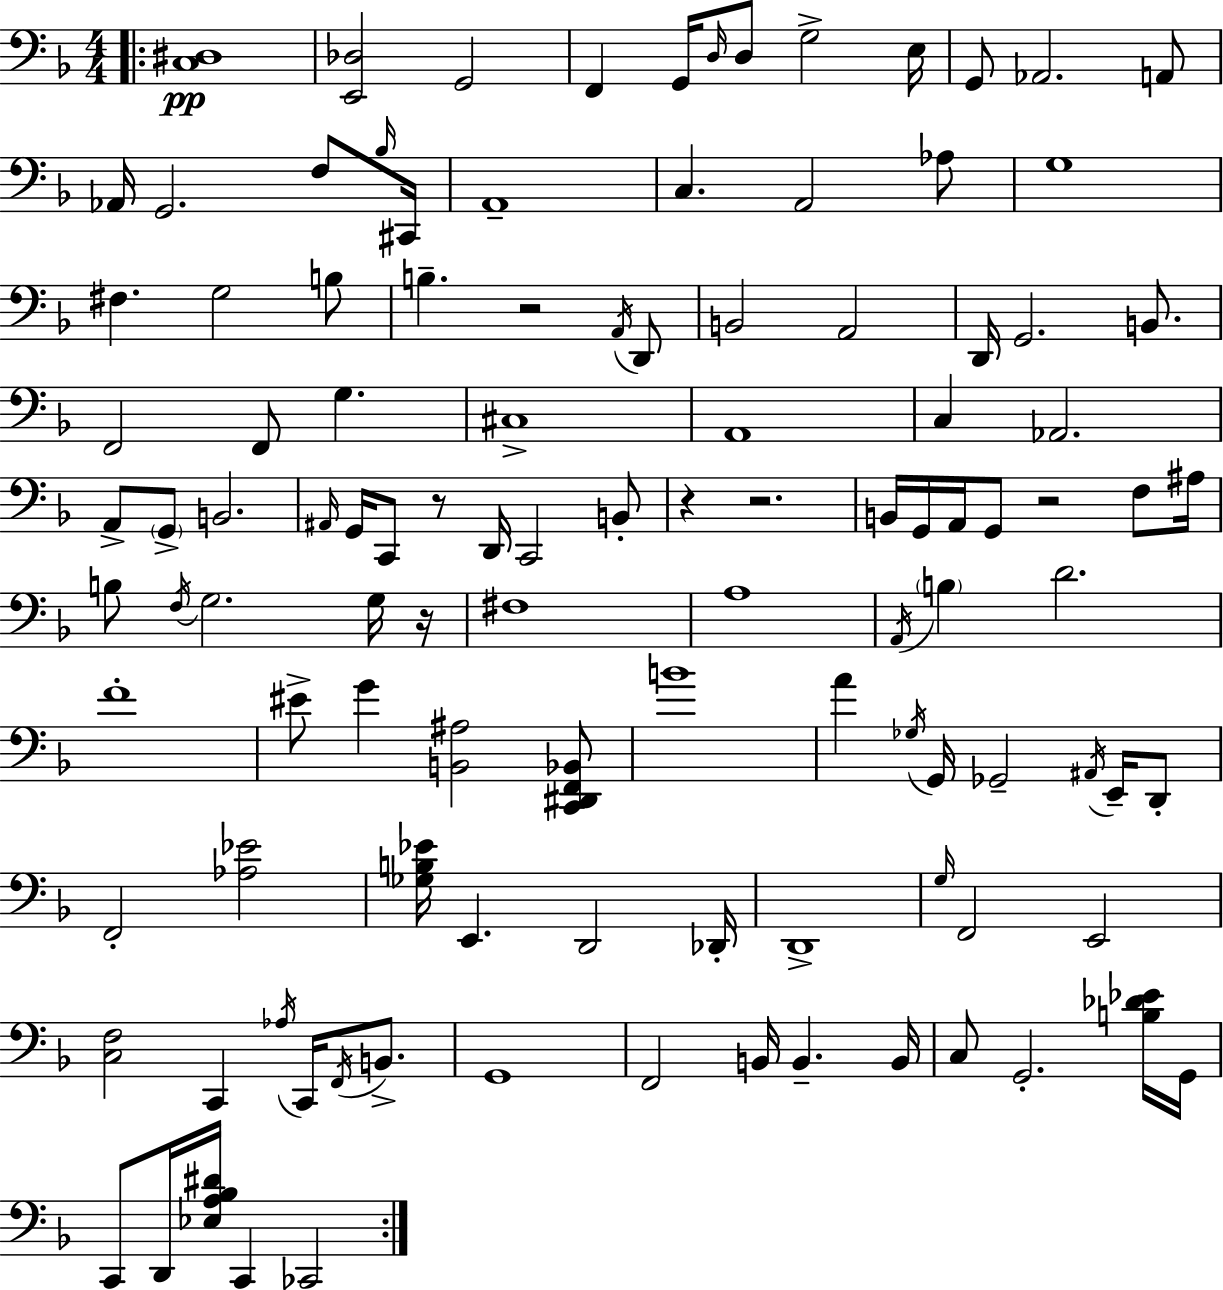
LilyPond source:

{
  \clef bass
  \numericTimeSignature
  \time 4/4
  \key f \major
  \repeat volta 2 { \bar ".|:" <c dis>1\pp | <e, des>2 g,2 | f,4 g,16 \grace { d16 } d8 g2-> e16 | g,8 aes,2. a,8 | \break aes,16 g,2. f8 \grace { bes16 } cis,16 | a,1-- | c4. a,2 aes8 | g1 | \break fis4. g2 b8 | b4.-- r2 \acciaccatura { a,16 } d,8 | b,2 a,2 | d,16 g,2. b,8. | \break f,2 f,8 g4. | cis1-> | a,1 | c4 aes,2. | \break a,8-> \parenthesize g,8-> b,2. | \grace { ais,16 } g,16 c,8 r8 d,16 c,2 b,8-. | r4 r2. | b,16 g,16 a,16 g,8 r2 f8 ais16 | \break b8 \acciaccatura { f16 } g2. g16 r16 | fis1 | a1 | \acciaccatura { a,16 } \parenthesize b4 d'2. | \break f'1-. | eis'8-> g'4 <b, ais>2 <c, dis, f, bes,>8 | b'1 | a'4 \acciaccatura { ges16 } g,16 ges,2-- \acciaccatura { ais,16 } e,16-- d,8-. | \break f,2-. <aes ees'>2 | <ges b ees'>16 e,4. d,2 des,16-. | d,1-> | \grace { g16 } f,2 e,2 | \break <c f>2 c,4 \acciaccatura { aes16 } c,16 \acciaccatura { f,16 } b,8.-> | g,1 | f,2 b,16 b,4.-- b,16 | c8 g,2.-. <b des' ees'>16 g,16 | \break c,8 d,16 <ees a bes dis'>16 c,4 ces,2 | }
}